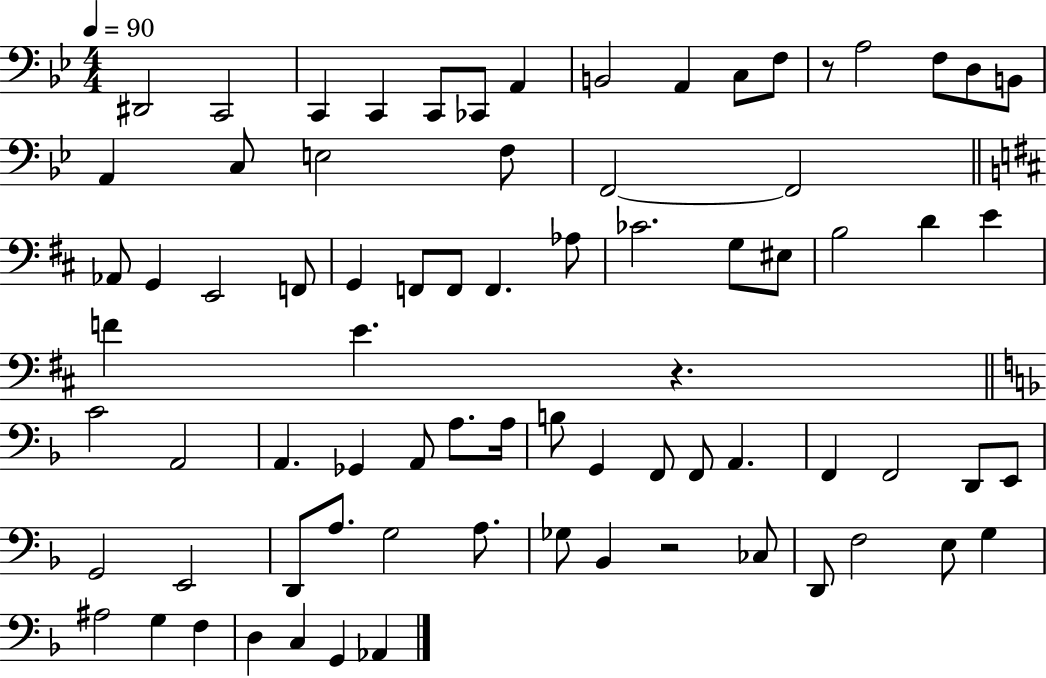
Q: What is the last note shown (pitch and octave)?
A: Ab2